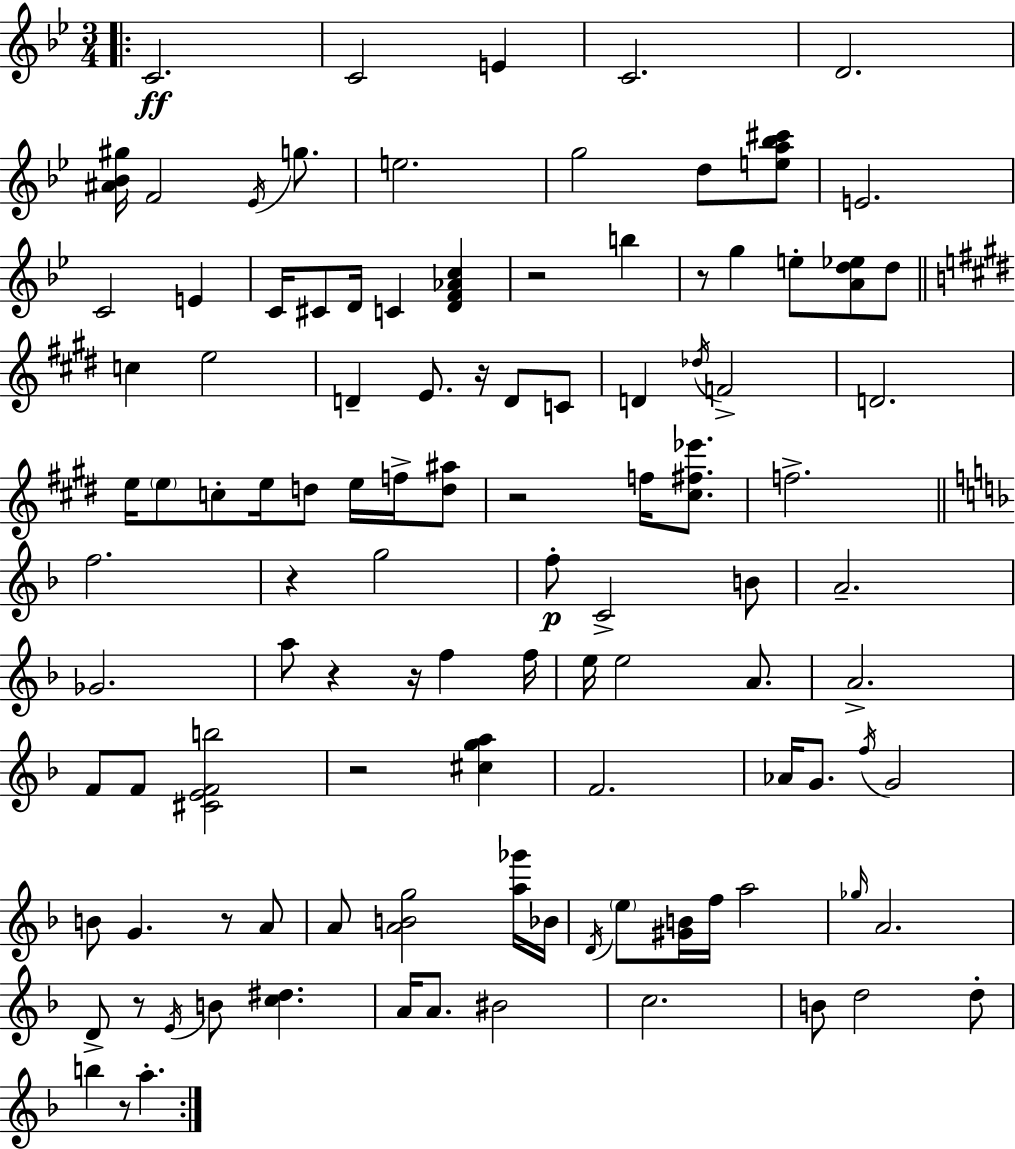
{
  \clef treble
  \numericTimeSignature
  \time 3/4
  \key bes \major
  \repeat volta 2 { \bar ".|:" c'2.\ff | c'2 e'4 | c'2. | d'2. | \break <ais' bes' gis''>16 f'2 \acciaccatura { ees'16 } g''8. | e''2. | g''2 d''8 <e'' a'' bes'' cis'''>8 | e'2. | \break c'2 e'4 | c'16 cis'8 d'16 c'4 <d' f' aes' c''>4 | r2 b''4 | r8 g''4 e''8-. <a' d'' ees''>8 d''8 | \break \bar "||" \break \key e \major c''4 e''2 | d'4-- e'8. r16 d'8 c'8 | d'4 \acciaccatura { des''16 } f'2-> | d'2. | \break e''16 \parenthesize e''8 c''8-. e''16 d''8 e''16 f''16-> <d'' ais''>8 | r2 f''16 <cis'' fis'' ees'''>8. | f''2.-> | \bar "||" \break \key f \major f''2. | r4 g''2 | f''8-.\p c'2-> b'8 | a'2.-- | \break ges'2. | a''8 r4 r16 f''4 f''16 | e''16 e''2 a'8. | a'2.-> | \break f'8 f'8 <cis' e' f' b''>2 | r2 <cis'' g'' a''>4 | f'2. | aes'16 g'8. \acciaccatura { f''16 } g'2 | \break b'8 g'4. r8 a'8 | a'8 <a' b' g''>2 <a'' ges'''>16 bes'16 | \acciaccatura { d'16 } \parenthesize e''8 <gis' b'>16 f''16 a''2 | \grace { ges''16 } a'2. | \break d'8-> r8 \acciaccatura { e'16 } b'8 <c'' dis''>4. | a'16 a'8. bis'2 | c''2. | b'8 d''2 d''8-. | \break b''4 r8 a''4.-. | }
}